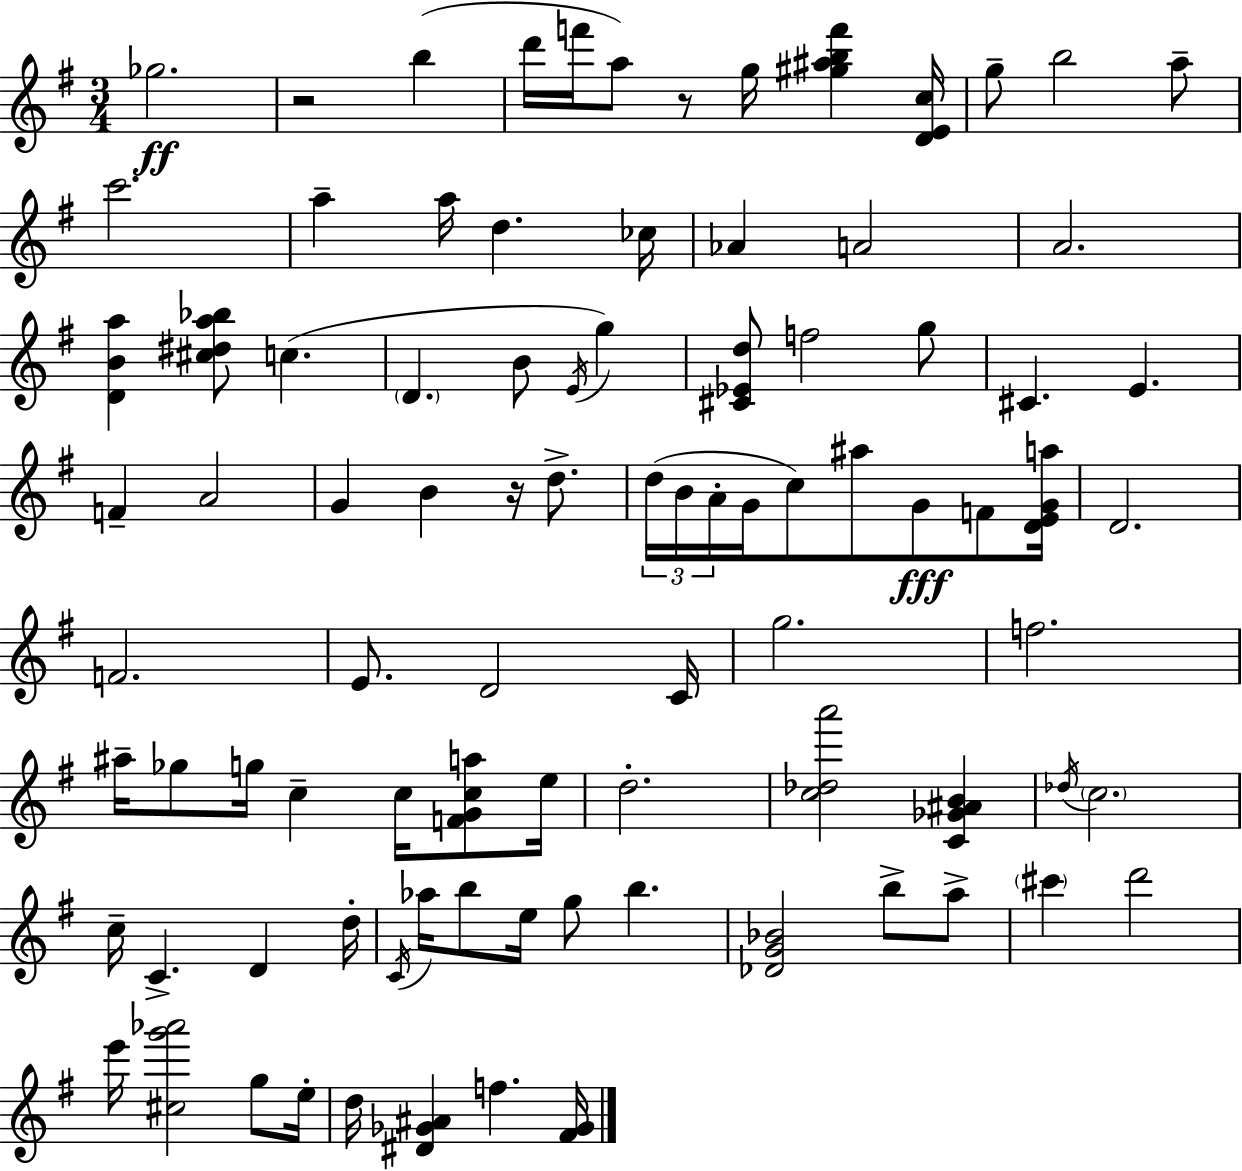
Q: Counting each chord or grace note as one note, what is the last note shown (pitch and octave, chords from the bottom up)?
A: [F#4,Gb4]